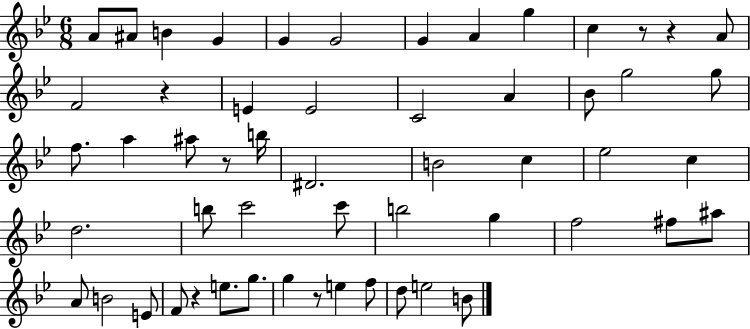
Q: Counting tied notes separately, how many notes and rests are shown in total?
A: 55